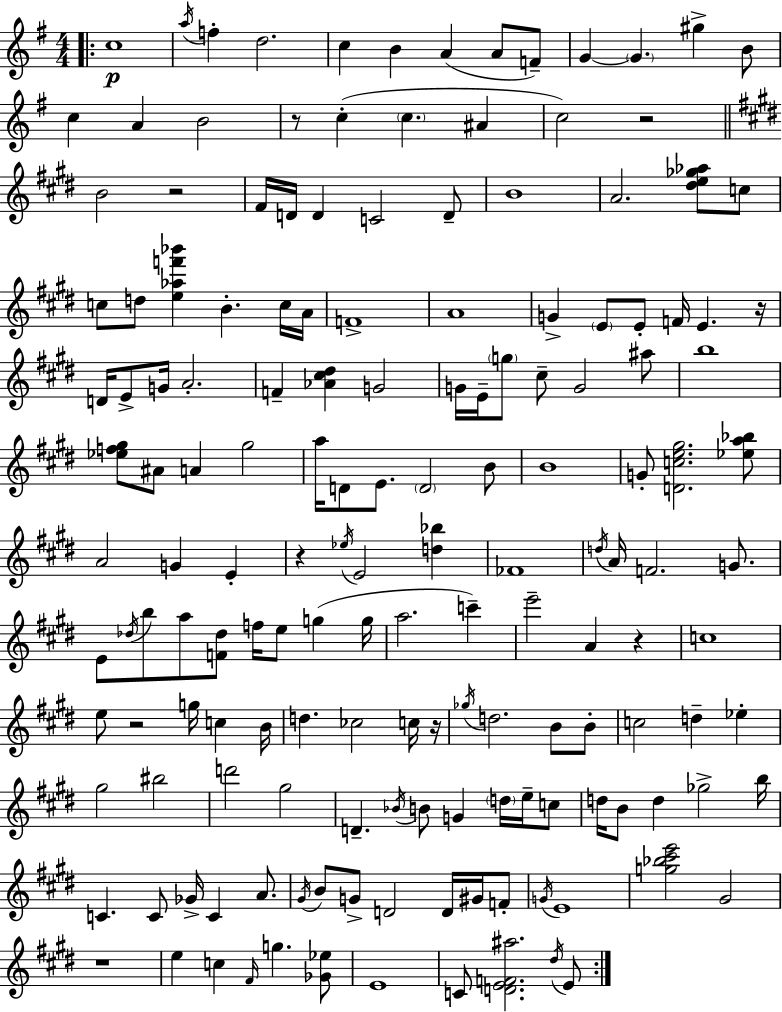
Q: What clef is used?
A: treble